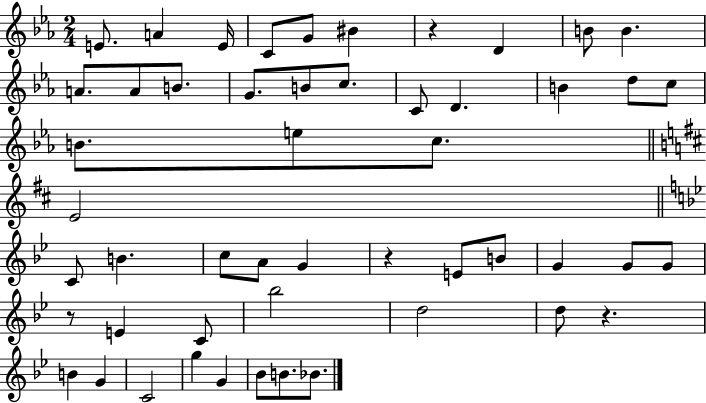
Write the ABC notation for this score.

X:1
T:
M:2/4
L:1/8
K:Eb
=E3/2 =A2 =E/2 | C G ^B2 | z2 D2 | =B =B3 |
=A3/2 =A =B3/2 | G3/2 =B c3/2 | C D3 | =B2 d c |
=B3/2 =e c3/2 ||
K:D
E4 ||
K:Bb
C =B3 | c A G2 | z2 =E =B | G2 G G |
z =E2 C | b4 | d4 | d z3 |
=B2 G2 | C4 | g2 G2 | B =B3/2 _B3/2 |]